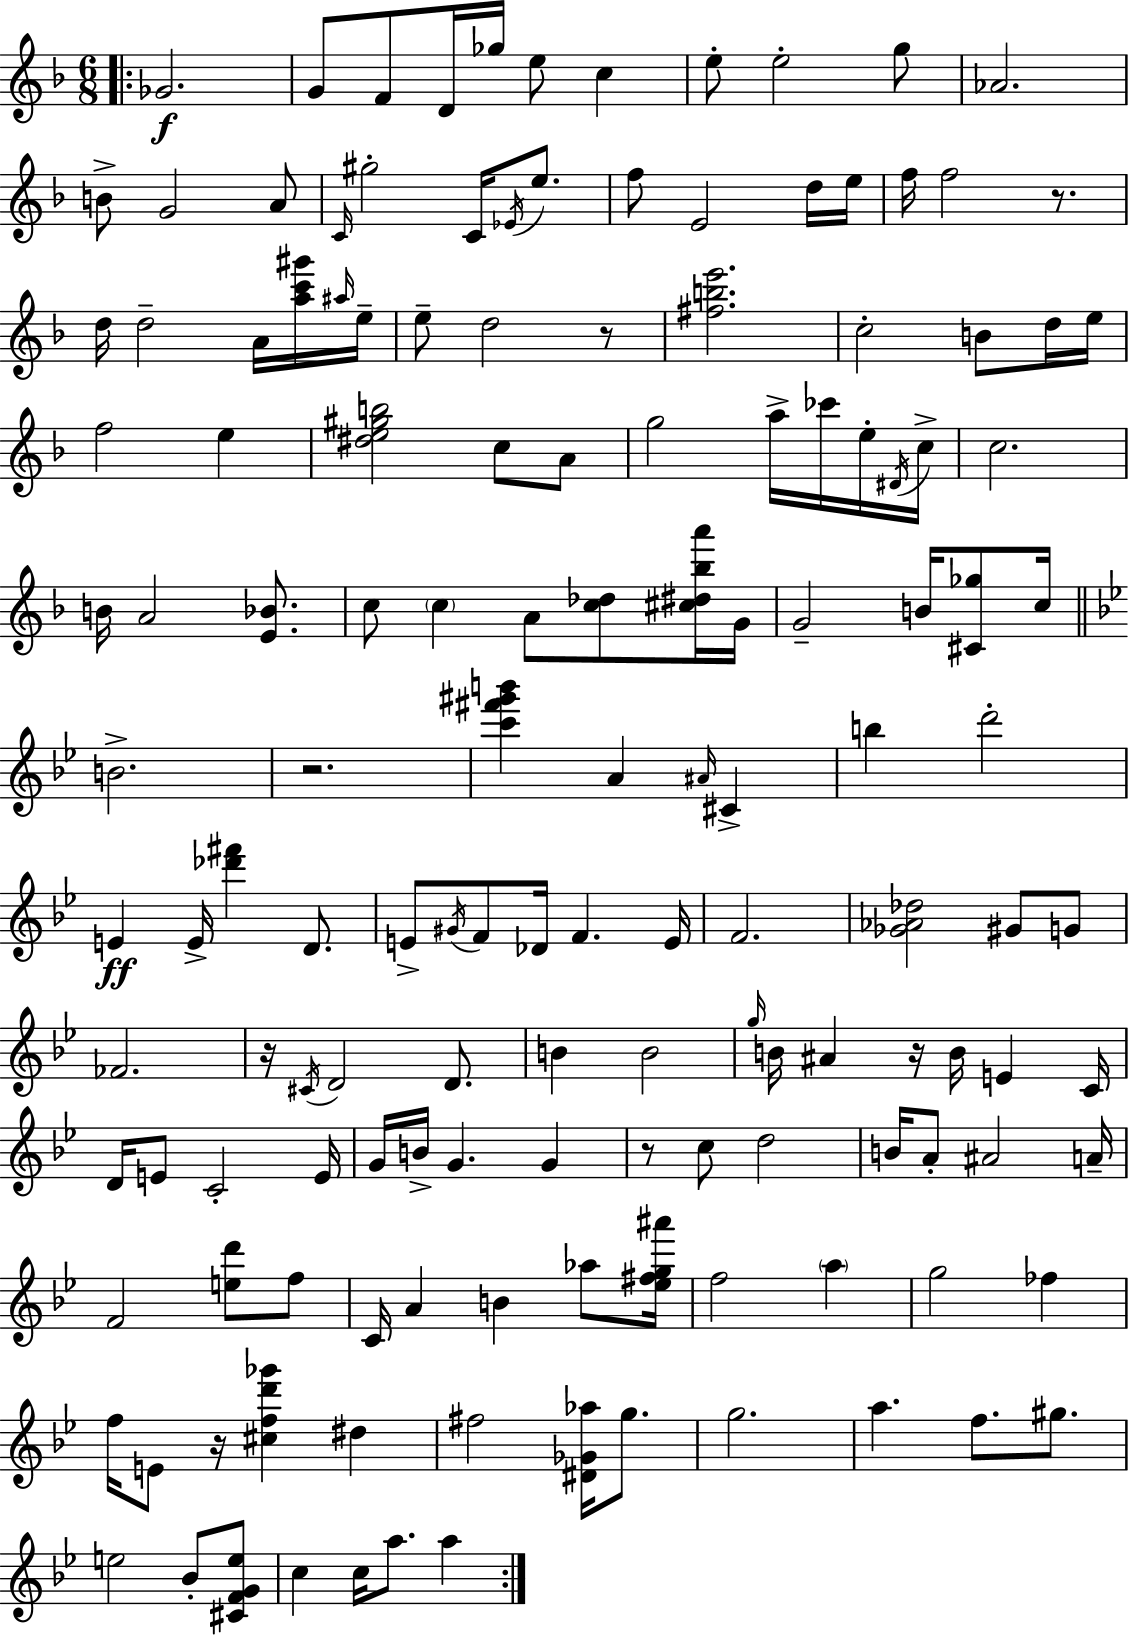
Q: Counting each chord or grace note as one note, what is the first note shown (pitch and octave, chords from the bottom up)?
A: Gb4